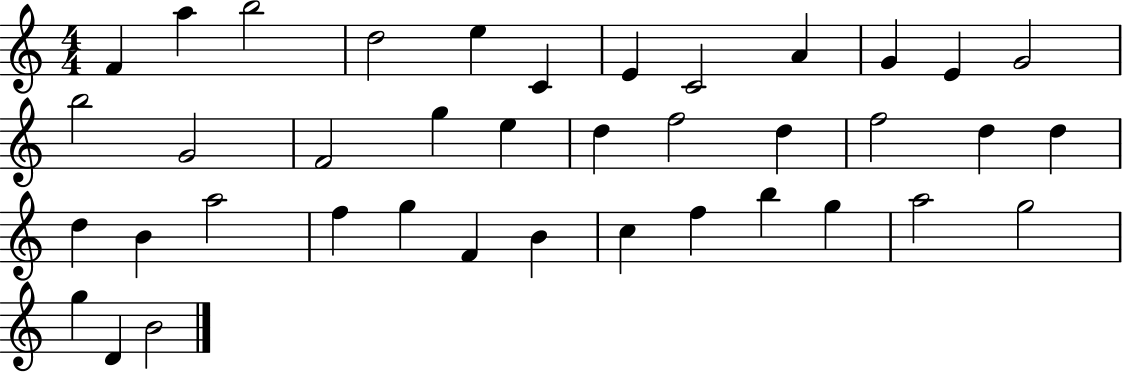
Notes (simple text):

F4/q A5/q B5/h D5/h E5/q C4/q E4/q C4/h A4/q G4/q E4/q G4/h B5/h G4/h F4/h G5/q E5/q D5/q F5/h D5/q F5/h D5/q D5/q D5/q B4/q A5/h F5/q G5/q F4/q B4/q C5/q F5/q B5/q G5/q A5/h G5/h G5/q D4/q B4/h